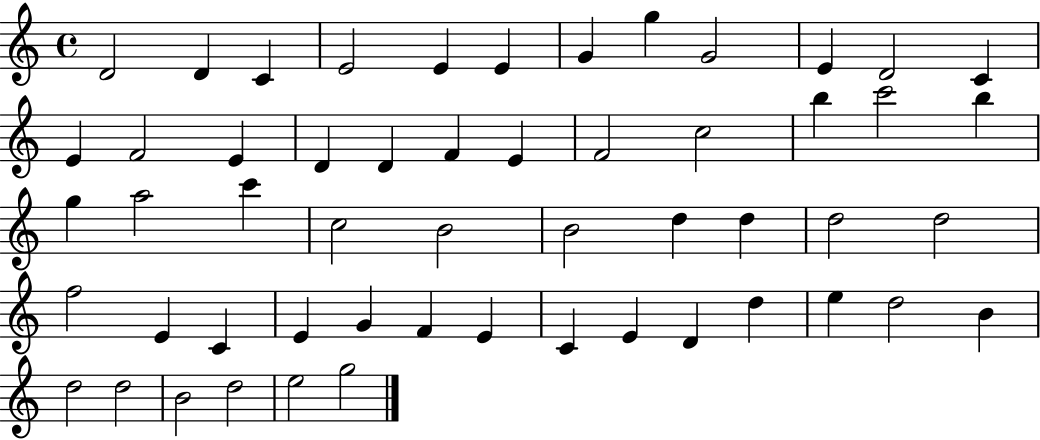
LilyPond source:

{
  \clef treble
  \time 4/4
  \defaultTimeSignature
  \key c \major
  d'2 d'4 c'4 | e'2 e'4 e'4 | g'4 g''4 g'2 | e'4 d'2 c'4 | \break e'4 f'2 e'4 | d'4 d'4 f'4 e'4 | f'2 c''2 | b''4 c'''2 b''4 | \break g''4 a''2 c'''4 | c''2 b'2 | b'2 d''4 d''4 | d''2 d''2 | \break f''2 e'4 c'4 | e'4 g'4 f'4 e'4 | c'4 e'4 d'4 d''4 | e''4 d''2 b'4 | \break d''2 d''2 | b'2 d''2 | e''2 g''2 | \bar "|."
}